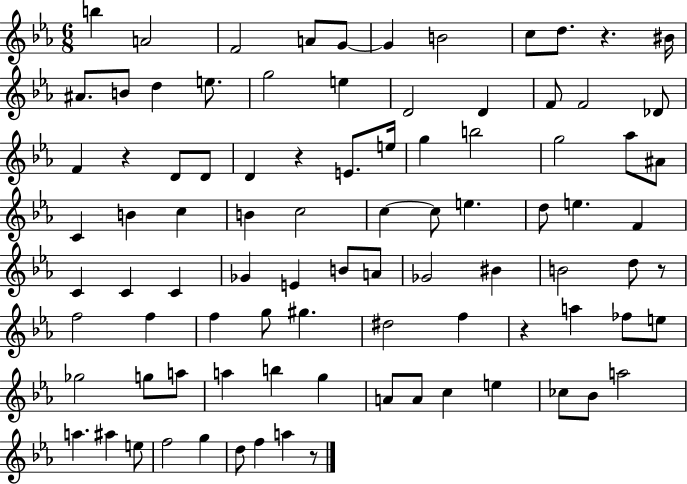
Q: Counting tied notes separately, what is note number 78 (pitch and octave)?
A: A5